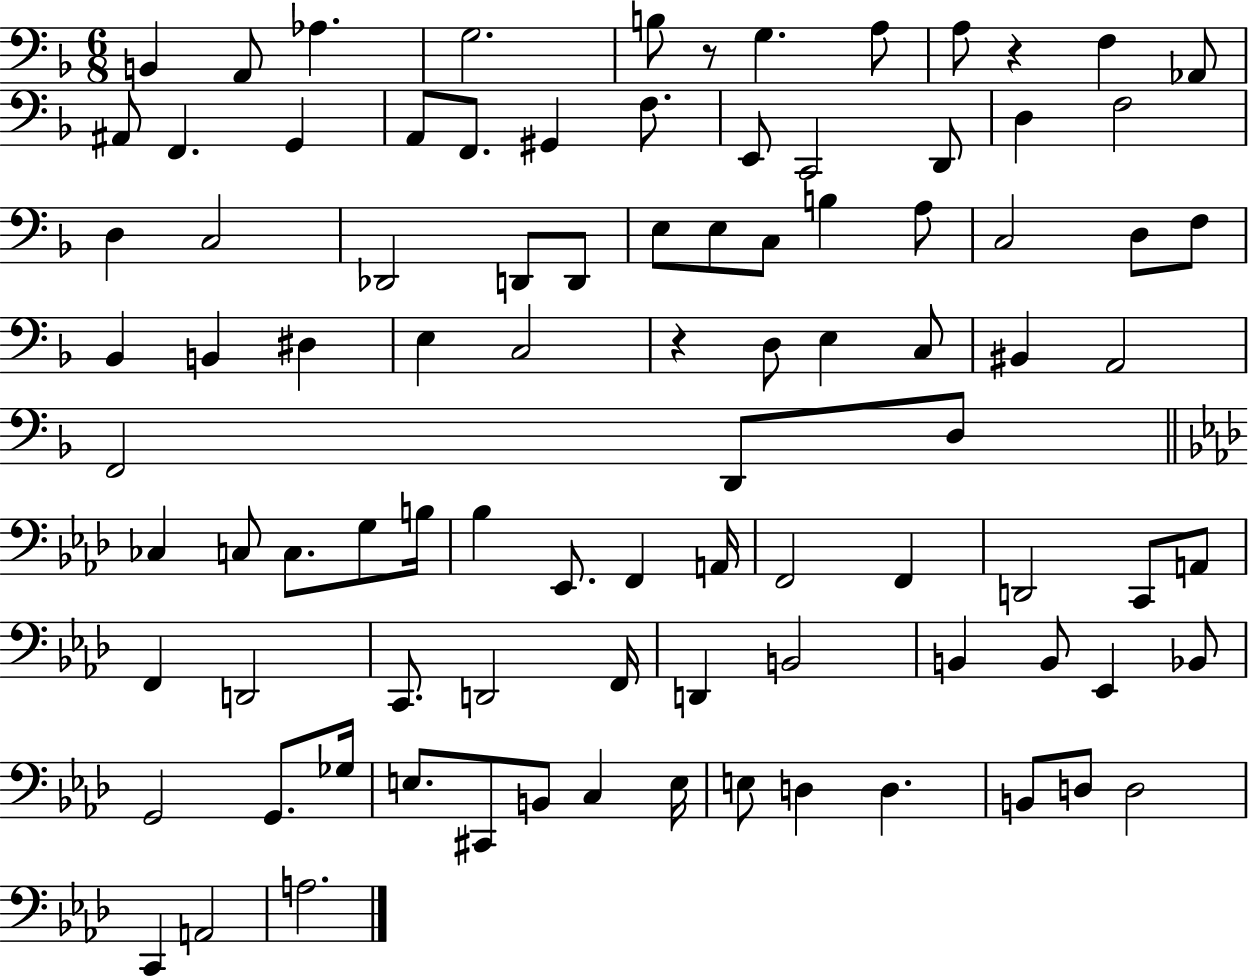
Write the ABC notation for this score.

X:1
T:
M:6/8
L:1/8
K:F clef=bass
=B,,2 A,, _A,3 | G,6 | =B, z G,3 A, | A, z2 F,2 _A,, |
^A,, F,,3 G,,2 | A,, F,,3/2 ^G,,2 F,3/2 | E,, C,,4 D,, | D,2 F,4 |
D,2 C,4 | _D,,4 =D,, =D,, | E, E, C, =B,2 A, | C,4 D, F, |
B,,2 =B,,2 ^D,2 | E,2 C,4 | z2 D, E,2 C, | ^B,,2 A,,4 |
F,,4 D,, D, ||
K:Ab clef=bass
_C,2 =C, =C,3/2 G, =B,/2 | B,2 E,,3/2 F,,2 =A,,/2 | F,,4 F,,2 | =D,,4 C,, =A,, |
F,,2 =D,,4 | C,,3/2 =D,,4 F,,/2 | =D,,2 =B,,4 | =B,,2 =B,, E,,2 _B,, |
G,,4 G,,3/2 _G,/2 | =E,3/2 ^C,, =B,, =C,2 =E,/2 | =E, =D,2 =D,3 | =B,, =D, =D,4 |
C,,2 =A,,4 | =A,6 |]